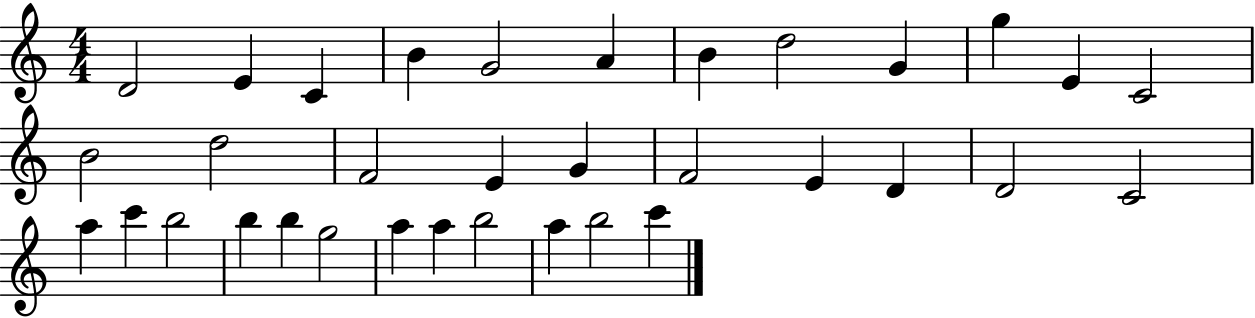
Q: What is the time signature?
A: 4/4